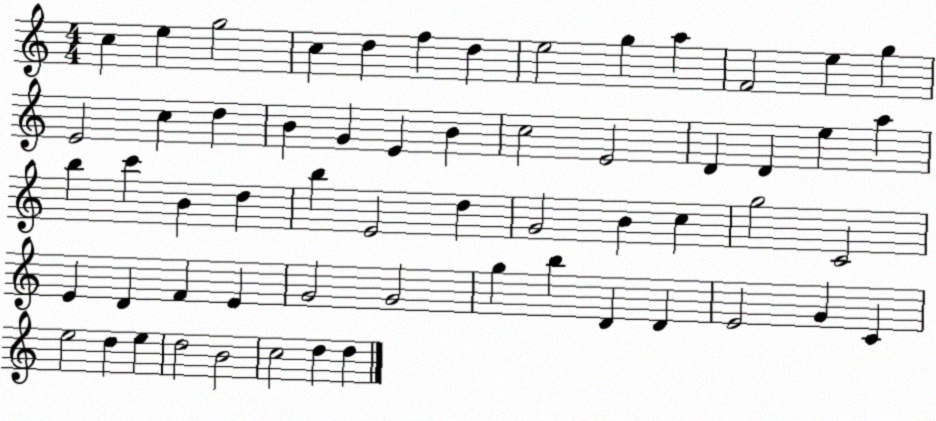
X:1
T:
M:4/4
L:1/8
K:C
c2 e2 g4 | c2 d2 f2 d2 | e4 g2 a2 | F4 e2 g2 |
E4 c2 d2 | B2 G2 E2 B2 | c4 E4 | D2 D2 e2 a2 |
b2 c'2 B2 d2 | b2 E4 d2 | G4 B2 c2 | g4 C4 |
E2 D2 F2 E2 | G4 G4 | g2 b2 D2 D2 | E4 G2 C2 |
e4 d2 e2 | d4 B4 | c4 d2 d2 |]